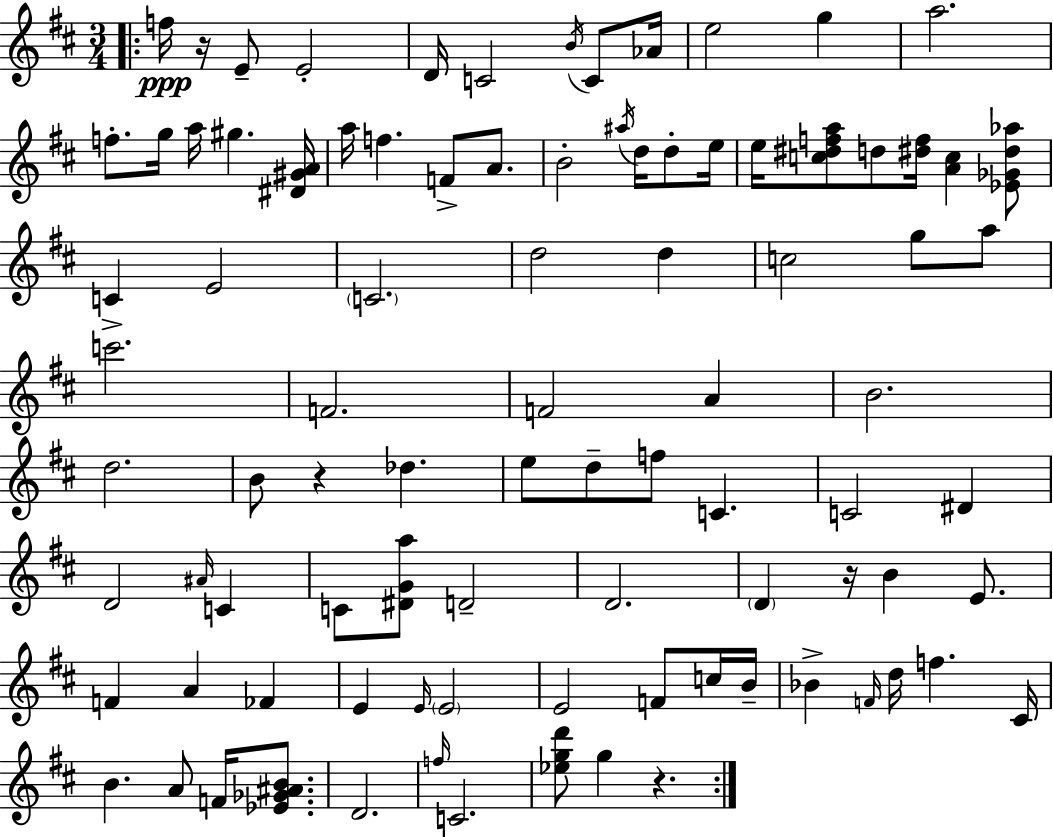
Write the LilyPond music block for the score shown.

{
  \clef treble
  \numericTimeSignature
  \time 3/4
  \key d \major
  \repeat volta 2 { \bar ".|:" f''16\ppp r16 e'8-- e'2-. | d'16 c'2 \acciaccatura { b'16 } c'8 aes'16 | e''2 g''4 | a''2. | \break f''8.-. g''16 a''16 gis''4. <dis' gis' a'>16 | a''16 f''4. f'8-> a'8. | b'2-. \acciaccatura { ais''16 } d''16 d''8-. e''16 | e''16 <c'' dis'' f'' a''>8 d''8 <dis'' f''>16 <a' c''>4 <ees' ges' dis'' aes''>8 | \break c'4-> e'2 | \parenthesize c'2. | d''2 d''4 | c''2 g''8 a''8 | \break c'''2. | f'2. | f'2 a'4 | b'2. | \break d''2. | b'8 r4 des''4. | e''8 d''8-- f''8 c'4. | c'2 dis'4 | \break d'2 \grace { ais'16 } c'4 | c'8 <dis' g' a''>8 d'2-- | d'2. | \parenthesize d'4 r16 b'4 e'8. | \break f'4 a'4 fes'4 | e'4 \grace { e'16 } \parenthesize e'2 | e'2 f'8 c''16 b'16-- | bes'4-> \grace { f'16 } d''16 f''4. cis'16 | \break b'4. a'8 f'16 <ees' ges' ais' b'>8. | d'2. | \grace { f''16 } c'2. | <ees'' g'' d'''>8 g''4 r4. | \break }
}